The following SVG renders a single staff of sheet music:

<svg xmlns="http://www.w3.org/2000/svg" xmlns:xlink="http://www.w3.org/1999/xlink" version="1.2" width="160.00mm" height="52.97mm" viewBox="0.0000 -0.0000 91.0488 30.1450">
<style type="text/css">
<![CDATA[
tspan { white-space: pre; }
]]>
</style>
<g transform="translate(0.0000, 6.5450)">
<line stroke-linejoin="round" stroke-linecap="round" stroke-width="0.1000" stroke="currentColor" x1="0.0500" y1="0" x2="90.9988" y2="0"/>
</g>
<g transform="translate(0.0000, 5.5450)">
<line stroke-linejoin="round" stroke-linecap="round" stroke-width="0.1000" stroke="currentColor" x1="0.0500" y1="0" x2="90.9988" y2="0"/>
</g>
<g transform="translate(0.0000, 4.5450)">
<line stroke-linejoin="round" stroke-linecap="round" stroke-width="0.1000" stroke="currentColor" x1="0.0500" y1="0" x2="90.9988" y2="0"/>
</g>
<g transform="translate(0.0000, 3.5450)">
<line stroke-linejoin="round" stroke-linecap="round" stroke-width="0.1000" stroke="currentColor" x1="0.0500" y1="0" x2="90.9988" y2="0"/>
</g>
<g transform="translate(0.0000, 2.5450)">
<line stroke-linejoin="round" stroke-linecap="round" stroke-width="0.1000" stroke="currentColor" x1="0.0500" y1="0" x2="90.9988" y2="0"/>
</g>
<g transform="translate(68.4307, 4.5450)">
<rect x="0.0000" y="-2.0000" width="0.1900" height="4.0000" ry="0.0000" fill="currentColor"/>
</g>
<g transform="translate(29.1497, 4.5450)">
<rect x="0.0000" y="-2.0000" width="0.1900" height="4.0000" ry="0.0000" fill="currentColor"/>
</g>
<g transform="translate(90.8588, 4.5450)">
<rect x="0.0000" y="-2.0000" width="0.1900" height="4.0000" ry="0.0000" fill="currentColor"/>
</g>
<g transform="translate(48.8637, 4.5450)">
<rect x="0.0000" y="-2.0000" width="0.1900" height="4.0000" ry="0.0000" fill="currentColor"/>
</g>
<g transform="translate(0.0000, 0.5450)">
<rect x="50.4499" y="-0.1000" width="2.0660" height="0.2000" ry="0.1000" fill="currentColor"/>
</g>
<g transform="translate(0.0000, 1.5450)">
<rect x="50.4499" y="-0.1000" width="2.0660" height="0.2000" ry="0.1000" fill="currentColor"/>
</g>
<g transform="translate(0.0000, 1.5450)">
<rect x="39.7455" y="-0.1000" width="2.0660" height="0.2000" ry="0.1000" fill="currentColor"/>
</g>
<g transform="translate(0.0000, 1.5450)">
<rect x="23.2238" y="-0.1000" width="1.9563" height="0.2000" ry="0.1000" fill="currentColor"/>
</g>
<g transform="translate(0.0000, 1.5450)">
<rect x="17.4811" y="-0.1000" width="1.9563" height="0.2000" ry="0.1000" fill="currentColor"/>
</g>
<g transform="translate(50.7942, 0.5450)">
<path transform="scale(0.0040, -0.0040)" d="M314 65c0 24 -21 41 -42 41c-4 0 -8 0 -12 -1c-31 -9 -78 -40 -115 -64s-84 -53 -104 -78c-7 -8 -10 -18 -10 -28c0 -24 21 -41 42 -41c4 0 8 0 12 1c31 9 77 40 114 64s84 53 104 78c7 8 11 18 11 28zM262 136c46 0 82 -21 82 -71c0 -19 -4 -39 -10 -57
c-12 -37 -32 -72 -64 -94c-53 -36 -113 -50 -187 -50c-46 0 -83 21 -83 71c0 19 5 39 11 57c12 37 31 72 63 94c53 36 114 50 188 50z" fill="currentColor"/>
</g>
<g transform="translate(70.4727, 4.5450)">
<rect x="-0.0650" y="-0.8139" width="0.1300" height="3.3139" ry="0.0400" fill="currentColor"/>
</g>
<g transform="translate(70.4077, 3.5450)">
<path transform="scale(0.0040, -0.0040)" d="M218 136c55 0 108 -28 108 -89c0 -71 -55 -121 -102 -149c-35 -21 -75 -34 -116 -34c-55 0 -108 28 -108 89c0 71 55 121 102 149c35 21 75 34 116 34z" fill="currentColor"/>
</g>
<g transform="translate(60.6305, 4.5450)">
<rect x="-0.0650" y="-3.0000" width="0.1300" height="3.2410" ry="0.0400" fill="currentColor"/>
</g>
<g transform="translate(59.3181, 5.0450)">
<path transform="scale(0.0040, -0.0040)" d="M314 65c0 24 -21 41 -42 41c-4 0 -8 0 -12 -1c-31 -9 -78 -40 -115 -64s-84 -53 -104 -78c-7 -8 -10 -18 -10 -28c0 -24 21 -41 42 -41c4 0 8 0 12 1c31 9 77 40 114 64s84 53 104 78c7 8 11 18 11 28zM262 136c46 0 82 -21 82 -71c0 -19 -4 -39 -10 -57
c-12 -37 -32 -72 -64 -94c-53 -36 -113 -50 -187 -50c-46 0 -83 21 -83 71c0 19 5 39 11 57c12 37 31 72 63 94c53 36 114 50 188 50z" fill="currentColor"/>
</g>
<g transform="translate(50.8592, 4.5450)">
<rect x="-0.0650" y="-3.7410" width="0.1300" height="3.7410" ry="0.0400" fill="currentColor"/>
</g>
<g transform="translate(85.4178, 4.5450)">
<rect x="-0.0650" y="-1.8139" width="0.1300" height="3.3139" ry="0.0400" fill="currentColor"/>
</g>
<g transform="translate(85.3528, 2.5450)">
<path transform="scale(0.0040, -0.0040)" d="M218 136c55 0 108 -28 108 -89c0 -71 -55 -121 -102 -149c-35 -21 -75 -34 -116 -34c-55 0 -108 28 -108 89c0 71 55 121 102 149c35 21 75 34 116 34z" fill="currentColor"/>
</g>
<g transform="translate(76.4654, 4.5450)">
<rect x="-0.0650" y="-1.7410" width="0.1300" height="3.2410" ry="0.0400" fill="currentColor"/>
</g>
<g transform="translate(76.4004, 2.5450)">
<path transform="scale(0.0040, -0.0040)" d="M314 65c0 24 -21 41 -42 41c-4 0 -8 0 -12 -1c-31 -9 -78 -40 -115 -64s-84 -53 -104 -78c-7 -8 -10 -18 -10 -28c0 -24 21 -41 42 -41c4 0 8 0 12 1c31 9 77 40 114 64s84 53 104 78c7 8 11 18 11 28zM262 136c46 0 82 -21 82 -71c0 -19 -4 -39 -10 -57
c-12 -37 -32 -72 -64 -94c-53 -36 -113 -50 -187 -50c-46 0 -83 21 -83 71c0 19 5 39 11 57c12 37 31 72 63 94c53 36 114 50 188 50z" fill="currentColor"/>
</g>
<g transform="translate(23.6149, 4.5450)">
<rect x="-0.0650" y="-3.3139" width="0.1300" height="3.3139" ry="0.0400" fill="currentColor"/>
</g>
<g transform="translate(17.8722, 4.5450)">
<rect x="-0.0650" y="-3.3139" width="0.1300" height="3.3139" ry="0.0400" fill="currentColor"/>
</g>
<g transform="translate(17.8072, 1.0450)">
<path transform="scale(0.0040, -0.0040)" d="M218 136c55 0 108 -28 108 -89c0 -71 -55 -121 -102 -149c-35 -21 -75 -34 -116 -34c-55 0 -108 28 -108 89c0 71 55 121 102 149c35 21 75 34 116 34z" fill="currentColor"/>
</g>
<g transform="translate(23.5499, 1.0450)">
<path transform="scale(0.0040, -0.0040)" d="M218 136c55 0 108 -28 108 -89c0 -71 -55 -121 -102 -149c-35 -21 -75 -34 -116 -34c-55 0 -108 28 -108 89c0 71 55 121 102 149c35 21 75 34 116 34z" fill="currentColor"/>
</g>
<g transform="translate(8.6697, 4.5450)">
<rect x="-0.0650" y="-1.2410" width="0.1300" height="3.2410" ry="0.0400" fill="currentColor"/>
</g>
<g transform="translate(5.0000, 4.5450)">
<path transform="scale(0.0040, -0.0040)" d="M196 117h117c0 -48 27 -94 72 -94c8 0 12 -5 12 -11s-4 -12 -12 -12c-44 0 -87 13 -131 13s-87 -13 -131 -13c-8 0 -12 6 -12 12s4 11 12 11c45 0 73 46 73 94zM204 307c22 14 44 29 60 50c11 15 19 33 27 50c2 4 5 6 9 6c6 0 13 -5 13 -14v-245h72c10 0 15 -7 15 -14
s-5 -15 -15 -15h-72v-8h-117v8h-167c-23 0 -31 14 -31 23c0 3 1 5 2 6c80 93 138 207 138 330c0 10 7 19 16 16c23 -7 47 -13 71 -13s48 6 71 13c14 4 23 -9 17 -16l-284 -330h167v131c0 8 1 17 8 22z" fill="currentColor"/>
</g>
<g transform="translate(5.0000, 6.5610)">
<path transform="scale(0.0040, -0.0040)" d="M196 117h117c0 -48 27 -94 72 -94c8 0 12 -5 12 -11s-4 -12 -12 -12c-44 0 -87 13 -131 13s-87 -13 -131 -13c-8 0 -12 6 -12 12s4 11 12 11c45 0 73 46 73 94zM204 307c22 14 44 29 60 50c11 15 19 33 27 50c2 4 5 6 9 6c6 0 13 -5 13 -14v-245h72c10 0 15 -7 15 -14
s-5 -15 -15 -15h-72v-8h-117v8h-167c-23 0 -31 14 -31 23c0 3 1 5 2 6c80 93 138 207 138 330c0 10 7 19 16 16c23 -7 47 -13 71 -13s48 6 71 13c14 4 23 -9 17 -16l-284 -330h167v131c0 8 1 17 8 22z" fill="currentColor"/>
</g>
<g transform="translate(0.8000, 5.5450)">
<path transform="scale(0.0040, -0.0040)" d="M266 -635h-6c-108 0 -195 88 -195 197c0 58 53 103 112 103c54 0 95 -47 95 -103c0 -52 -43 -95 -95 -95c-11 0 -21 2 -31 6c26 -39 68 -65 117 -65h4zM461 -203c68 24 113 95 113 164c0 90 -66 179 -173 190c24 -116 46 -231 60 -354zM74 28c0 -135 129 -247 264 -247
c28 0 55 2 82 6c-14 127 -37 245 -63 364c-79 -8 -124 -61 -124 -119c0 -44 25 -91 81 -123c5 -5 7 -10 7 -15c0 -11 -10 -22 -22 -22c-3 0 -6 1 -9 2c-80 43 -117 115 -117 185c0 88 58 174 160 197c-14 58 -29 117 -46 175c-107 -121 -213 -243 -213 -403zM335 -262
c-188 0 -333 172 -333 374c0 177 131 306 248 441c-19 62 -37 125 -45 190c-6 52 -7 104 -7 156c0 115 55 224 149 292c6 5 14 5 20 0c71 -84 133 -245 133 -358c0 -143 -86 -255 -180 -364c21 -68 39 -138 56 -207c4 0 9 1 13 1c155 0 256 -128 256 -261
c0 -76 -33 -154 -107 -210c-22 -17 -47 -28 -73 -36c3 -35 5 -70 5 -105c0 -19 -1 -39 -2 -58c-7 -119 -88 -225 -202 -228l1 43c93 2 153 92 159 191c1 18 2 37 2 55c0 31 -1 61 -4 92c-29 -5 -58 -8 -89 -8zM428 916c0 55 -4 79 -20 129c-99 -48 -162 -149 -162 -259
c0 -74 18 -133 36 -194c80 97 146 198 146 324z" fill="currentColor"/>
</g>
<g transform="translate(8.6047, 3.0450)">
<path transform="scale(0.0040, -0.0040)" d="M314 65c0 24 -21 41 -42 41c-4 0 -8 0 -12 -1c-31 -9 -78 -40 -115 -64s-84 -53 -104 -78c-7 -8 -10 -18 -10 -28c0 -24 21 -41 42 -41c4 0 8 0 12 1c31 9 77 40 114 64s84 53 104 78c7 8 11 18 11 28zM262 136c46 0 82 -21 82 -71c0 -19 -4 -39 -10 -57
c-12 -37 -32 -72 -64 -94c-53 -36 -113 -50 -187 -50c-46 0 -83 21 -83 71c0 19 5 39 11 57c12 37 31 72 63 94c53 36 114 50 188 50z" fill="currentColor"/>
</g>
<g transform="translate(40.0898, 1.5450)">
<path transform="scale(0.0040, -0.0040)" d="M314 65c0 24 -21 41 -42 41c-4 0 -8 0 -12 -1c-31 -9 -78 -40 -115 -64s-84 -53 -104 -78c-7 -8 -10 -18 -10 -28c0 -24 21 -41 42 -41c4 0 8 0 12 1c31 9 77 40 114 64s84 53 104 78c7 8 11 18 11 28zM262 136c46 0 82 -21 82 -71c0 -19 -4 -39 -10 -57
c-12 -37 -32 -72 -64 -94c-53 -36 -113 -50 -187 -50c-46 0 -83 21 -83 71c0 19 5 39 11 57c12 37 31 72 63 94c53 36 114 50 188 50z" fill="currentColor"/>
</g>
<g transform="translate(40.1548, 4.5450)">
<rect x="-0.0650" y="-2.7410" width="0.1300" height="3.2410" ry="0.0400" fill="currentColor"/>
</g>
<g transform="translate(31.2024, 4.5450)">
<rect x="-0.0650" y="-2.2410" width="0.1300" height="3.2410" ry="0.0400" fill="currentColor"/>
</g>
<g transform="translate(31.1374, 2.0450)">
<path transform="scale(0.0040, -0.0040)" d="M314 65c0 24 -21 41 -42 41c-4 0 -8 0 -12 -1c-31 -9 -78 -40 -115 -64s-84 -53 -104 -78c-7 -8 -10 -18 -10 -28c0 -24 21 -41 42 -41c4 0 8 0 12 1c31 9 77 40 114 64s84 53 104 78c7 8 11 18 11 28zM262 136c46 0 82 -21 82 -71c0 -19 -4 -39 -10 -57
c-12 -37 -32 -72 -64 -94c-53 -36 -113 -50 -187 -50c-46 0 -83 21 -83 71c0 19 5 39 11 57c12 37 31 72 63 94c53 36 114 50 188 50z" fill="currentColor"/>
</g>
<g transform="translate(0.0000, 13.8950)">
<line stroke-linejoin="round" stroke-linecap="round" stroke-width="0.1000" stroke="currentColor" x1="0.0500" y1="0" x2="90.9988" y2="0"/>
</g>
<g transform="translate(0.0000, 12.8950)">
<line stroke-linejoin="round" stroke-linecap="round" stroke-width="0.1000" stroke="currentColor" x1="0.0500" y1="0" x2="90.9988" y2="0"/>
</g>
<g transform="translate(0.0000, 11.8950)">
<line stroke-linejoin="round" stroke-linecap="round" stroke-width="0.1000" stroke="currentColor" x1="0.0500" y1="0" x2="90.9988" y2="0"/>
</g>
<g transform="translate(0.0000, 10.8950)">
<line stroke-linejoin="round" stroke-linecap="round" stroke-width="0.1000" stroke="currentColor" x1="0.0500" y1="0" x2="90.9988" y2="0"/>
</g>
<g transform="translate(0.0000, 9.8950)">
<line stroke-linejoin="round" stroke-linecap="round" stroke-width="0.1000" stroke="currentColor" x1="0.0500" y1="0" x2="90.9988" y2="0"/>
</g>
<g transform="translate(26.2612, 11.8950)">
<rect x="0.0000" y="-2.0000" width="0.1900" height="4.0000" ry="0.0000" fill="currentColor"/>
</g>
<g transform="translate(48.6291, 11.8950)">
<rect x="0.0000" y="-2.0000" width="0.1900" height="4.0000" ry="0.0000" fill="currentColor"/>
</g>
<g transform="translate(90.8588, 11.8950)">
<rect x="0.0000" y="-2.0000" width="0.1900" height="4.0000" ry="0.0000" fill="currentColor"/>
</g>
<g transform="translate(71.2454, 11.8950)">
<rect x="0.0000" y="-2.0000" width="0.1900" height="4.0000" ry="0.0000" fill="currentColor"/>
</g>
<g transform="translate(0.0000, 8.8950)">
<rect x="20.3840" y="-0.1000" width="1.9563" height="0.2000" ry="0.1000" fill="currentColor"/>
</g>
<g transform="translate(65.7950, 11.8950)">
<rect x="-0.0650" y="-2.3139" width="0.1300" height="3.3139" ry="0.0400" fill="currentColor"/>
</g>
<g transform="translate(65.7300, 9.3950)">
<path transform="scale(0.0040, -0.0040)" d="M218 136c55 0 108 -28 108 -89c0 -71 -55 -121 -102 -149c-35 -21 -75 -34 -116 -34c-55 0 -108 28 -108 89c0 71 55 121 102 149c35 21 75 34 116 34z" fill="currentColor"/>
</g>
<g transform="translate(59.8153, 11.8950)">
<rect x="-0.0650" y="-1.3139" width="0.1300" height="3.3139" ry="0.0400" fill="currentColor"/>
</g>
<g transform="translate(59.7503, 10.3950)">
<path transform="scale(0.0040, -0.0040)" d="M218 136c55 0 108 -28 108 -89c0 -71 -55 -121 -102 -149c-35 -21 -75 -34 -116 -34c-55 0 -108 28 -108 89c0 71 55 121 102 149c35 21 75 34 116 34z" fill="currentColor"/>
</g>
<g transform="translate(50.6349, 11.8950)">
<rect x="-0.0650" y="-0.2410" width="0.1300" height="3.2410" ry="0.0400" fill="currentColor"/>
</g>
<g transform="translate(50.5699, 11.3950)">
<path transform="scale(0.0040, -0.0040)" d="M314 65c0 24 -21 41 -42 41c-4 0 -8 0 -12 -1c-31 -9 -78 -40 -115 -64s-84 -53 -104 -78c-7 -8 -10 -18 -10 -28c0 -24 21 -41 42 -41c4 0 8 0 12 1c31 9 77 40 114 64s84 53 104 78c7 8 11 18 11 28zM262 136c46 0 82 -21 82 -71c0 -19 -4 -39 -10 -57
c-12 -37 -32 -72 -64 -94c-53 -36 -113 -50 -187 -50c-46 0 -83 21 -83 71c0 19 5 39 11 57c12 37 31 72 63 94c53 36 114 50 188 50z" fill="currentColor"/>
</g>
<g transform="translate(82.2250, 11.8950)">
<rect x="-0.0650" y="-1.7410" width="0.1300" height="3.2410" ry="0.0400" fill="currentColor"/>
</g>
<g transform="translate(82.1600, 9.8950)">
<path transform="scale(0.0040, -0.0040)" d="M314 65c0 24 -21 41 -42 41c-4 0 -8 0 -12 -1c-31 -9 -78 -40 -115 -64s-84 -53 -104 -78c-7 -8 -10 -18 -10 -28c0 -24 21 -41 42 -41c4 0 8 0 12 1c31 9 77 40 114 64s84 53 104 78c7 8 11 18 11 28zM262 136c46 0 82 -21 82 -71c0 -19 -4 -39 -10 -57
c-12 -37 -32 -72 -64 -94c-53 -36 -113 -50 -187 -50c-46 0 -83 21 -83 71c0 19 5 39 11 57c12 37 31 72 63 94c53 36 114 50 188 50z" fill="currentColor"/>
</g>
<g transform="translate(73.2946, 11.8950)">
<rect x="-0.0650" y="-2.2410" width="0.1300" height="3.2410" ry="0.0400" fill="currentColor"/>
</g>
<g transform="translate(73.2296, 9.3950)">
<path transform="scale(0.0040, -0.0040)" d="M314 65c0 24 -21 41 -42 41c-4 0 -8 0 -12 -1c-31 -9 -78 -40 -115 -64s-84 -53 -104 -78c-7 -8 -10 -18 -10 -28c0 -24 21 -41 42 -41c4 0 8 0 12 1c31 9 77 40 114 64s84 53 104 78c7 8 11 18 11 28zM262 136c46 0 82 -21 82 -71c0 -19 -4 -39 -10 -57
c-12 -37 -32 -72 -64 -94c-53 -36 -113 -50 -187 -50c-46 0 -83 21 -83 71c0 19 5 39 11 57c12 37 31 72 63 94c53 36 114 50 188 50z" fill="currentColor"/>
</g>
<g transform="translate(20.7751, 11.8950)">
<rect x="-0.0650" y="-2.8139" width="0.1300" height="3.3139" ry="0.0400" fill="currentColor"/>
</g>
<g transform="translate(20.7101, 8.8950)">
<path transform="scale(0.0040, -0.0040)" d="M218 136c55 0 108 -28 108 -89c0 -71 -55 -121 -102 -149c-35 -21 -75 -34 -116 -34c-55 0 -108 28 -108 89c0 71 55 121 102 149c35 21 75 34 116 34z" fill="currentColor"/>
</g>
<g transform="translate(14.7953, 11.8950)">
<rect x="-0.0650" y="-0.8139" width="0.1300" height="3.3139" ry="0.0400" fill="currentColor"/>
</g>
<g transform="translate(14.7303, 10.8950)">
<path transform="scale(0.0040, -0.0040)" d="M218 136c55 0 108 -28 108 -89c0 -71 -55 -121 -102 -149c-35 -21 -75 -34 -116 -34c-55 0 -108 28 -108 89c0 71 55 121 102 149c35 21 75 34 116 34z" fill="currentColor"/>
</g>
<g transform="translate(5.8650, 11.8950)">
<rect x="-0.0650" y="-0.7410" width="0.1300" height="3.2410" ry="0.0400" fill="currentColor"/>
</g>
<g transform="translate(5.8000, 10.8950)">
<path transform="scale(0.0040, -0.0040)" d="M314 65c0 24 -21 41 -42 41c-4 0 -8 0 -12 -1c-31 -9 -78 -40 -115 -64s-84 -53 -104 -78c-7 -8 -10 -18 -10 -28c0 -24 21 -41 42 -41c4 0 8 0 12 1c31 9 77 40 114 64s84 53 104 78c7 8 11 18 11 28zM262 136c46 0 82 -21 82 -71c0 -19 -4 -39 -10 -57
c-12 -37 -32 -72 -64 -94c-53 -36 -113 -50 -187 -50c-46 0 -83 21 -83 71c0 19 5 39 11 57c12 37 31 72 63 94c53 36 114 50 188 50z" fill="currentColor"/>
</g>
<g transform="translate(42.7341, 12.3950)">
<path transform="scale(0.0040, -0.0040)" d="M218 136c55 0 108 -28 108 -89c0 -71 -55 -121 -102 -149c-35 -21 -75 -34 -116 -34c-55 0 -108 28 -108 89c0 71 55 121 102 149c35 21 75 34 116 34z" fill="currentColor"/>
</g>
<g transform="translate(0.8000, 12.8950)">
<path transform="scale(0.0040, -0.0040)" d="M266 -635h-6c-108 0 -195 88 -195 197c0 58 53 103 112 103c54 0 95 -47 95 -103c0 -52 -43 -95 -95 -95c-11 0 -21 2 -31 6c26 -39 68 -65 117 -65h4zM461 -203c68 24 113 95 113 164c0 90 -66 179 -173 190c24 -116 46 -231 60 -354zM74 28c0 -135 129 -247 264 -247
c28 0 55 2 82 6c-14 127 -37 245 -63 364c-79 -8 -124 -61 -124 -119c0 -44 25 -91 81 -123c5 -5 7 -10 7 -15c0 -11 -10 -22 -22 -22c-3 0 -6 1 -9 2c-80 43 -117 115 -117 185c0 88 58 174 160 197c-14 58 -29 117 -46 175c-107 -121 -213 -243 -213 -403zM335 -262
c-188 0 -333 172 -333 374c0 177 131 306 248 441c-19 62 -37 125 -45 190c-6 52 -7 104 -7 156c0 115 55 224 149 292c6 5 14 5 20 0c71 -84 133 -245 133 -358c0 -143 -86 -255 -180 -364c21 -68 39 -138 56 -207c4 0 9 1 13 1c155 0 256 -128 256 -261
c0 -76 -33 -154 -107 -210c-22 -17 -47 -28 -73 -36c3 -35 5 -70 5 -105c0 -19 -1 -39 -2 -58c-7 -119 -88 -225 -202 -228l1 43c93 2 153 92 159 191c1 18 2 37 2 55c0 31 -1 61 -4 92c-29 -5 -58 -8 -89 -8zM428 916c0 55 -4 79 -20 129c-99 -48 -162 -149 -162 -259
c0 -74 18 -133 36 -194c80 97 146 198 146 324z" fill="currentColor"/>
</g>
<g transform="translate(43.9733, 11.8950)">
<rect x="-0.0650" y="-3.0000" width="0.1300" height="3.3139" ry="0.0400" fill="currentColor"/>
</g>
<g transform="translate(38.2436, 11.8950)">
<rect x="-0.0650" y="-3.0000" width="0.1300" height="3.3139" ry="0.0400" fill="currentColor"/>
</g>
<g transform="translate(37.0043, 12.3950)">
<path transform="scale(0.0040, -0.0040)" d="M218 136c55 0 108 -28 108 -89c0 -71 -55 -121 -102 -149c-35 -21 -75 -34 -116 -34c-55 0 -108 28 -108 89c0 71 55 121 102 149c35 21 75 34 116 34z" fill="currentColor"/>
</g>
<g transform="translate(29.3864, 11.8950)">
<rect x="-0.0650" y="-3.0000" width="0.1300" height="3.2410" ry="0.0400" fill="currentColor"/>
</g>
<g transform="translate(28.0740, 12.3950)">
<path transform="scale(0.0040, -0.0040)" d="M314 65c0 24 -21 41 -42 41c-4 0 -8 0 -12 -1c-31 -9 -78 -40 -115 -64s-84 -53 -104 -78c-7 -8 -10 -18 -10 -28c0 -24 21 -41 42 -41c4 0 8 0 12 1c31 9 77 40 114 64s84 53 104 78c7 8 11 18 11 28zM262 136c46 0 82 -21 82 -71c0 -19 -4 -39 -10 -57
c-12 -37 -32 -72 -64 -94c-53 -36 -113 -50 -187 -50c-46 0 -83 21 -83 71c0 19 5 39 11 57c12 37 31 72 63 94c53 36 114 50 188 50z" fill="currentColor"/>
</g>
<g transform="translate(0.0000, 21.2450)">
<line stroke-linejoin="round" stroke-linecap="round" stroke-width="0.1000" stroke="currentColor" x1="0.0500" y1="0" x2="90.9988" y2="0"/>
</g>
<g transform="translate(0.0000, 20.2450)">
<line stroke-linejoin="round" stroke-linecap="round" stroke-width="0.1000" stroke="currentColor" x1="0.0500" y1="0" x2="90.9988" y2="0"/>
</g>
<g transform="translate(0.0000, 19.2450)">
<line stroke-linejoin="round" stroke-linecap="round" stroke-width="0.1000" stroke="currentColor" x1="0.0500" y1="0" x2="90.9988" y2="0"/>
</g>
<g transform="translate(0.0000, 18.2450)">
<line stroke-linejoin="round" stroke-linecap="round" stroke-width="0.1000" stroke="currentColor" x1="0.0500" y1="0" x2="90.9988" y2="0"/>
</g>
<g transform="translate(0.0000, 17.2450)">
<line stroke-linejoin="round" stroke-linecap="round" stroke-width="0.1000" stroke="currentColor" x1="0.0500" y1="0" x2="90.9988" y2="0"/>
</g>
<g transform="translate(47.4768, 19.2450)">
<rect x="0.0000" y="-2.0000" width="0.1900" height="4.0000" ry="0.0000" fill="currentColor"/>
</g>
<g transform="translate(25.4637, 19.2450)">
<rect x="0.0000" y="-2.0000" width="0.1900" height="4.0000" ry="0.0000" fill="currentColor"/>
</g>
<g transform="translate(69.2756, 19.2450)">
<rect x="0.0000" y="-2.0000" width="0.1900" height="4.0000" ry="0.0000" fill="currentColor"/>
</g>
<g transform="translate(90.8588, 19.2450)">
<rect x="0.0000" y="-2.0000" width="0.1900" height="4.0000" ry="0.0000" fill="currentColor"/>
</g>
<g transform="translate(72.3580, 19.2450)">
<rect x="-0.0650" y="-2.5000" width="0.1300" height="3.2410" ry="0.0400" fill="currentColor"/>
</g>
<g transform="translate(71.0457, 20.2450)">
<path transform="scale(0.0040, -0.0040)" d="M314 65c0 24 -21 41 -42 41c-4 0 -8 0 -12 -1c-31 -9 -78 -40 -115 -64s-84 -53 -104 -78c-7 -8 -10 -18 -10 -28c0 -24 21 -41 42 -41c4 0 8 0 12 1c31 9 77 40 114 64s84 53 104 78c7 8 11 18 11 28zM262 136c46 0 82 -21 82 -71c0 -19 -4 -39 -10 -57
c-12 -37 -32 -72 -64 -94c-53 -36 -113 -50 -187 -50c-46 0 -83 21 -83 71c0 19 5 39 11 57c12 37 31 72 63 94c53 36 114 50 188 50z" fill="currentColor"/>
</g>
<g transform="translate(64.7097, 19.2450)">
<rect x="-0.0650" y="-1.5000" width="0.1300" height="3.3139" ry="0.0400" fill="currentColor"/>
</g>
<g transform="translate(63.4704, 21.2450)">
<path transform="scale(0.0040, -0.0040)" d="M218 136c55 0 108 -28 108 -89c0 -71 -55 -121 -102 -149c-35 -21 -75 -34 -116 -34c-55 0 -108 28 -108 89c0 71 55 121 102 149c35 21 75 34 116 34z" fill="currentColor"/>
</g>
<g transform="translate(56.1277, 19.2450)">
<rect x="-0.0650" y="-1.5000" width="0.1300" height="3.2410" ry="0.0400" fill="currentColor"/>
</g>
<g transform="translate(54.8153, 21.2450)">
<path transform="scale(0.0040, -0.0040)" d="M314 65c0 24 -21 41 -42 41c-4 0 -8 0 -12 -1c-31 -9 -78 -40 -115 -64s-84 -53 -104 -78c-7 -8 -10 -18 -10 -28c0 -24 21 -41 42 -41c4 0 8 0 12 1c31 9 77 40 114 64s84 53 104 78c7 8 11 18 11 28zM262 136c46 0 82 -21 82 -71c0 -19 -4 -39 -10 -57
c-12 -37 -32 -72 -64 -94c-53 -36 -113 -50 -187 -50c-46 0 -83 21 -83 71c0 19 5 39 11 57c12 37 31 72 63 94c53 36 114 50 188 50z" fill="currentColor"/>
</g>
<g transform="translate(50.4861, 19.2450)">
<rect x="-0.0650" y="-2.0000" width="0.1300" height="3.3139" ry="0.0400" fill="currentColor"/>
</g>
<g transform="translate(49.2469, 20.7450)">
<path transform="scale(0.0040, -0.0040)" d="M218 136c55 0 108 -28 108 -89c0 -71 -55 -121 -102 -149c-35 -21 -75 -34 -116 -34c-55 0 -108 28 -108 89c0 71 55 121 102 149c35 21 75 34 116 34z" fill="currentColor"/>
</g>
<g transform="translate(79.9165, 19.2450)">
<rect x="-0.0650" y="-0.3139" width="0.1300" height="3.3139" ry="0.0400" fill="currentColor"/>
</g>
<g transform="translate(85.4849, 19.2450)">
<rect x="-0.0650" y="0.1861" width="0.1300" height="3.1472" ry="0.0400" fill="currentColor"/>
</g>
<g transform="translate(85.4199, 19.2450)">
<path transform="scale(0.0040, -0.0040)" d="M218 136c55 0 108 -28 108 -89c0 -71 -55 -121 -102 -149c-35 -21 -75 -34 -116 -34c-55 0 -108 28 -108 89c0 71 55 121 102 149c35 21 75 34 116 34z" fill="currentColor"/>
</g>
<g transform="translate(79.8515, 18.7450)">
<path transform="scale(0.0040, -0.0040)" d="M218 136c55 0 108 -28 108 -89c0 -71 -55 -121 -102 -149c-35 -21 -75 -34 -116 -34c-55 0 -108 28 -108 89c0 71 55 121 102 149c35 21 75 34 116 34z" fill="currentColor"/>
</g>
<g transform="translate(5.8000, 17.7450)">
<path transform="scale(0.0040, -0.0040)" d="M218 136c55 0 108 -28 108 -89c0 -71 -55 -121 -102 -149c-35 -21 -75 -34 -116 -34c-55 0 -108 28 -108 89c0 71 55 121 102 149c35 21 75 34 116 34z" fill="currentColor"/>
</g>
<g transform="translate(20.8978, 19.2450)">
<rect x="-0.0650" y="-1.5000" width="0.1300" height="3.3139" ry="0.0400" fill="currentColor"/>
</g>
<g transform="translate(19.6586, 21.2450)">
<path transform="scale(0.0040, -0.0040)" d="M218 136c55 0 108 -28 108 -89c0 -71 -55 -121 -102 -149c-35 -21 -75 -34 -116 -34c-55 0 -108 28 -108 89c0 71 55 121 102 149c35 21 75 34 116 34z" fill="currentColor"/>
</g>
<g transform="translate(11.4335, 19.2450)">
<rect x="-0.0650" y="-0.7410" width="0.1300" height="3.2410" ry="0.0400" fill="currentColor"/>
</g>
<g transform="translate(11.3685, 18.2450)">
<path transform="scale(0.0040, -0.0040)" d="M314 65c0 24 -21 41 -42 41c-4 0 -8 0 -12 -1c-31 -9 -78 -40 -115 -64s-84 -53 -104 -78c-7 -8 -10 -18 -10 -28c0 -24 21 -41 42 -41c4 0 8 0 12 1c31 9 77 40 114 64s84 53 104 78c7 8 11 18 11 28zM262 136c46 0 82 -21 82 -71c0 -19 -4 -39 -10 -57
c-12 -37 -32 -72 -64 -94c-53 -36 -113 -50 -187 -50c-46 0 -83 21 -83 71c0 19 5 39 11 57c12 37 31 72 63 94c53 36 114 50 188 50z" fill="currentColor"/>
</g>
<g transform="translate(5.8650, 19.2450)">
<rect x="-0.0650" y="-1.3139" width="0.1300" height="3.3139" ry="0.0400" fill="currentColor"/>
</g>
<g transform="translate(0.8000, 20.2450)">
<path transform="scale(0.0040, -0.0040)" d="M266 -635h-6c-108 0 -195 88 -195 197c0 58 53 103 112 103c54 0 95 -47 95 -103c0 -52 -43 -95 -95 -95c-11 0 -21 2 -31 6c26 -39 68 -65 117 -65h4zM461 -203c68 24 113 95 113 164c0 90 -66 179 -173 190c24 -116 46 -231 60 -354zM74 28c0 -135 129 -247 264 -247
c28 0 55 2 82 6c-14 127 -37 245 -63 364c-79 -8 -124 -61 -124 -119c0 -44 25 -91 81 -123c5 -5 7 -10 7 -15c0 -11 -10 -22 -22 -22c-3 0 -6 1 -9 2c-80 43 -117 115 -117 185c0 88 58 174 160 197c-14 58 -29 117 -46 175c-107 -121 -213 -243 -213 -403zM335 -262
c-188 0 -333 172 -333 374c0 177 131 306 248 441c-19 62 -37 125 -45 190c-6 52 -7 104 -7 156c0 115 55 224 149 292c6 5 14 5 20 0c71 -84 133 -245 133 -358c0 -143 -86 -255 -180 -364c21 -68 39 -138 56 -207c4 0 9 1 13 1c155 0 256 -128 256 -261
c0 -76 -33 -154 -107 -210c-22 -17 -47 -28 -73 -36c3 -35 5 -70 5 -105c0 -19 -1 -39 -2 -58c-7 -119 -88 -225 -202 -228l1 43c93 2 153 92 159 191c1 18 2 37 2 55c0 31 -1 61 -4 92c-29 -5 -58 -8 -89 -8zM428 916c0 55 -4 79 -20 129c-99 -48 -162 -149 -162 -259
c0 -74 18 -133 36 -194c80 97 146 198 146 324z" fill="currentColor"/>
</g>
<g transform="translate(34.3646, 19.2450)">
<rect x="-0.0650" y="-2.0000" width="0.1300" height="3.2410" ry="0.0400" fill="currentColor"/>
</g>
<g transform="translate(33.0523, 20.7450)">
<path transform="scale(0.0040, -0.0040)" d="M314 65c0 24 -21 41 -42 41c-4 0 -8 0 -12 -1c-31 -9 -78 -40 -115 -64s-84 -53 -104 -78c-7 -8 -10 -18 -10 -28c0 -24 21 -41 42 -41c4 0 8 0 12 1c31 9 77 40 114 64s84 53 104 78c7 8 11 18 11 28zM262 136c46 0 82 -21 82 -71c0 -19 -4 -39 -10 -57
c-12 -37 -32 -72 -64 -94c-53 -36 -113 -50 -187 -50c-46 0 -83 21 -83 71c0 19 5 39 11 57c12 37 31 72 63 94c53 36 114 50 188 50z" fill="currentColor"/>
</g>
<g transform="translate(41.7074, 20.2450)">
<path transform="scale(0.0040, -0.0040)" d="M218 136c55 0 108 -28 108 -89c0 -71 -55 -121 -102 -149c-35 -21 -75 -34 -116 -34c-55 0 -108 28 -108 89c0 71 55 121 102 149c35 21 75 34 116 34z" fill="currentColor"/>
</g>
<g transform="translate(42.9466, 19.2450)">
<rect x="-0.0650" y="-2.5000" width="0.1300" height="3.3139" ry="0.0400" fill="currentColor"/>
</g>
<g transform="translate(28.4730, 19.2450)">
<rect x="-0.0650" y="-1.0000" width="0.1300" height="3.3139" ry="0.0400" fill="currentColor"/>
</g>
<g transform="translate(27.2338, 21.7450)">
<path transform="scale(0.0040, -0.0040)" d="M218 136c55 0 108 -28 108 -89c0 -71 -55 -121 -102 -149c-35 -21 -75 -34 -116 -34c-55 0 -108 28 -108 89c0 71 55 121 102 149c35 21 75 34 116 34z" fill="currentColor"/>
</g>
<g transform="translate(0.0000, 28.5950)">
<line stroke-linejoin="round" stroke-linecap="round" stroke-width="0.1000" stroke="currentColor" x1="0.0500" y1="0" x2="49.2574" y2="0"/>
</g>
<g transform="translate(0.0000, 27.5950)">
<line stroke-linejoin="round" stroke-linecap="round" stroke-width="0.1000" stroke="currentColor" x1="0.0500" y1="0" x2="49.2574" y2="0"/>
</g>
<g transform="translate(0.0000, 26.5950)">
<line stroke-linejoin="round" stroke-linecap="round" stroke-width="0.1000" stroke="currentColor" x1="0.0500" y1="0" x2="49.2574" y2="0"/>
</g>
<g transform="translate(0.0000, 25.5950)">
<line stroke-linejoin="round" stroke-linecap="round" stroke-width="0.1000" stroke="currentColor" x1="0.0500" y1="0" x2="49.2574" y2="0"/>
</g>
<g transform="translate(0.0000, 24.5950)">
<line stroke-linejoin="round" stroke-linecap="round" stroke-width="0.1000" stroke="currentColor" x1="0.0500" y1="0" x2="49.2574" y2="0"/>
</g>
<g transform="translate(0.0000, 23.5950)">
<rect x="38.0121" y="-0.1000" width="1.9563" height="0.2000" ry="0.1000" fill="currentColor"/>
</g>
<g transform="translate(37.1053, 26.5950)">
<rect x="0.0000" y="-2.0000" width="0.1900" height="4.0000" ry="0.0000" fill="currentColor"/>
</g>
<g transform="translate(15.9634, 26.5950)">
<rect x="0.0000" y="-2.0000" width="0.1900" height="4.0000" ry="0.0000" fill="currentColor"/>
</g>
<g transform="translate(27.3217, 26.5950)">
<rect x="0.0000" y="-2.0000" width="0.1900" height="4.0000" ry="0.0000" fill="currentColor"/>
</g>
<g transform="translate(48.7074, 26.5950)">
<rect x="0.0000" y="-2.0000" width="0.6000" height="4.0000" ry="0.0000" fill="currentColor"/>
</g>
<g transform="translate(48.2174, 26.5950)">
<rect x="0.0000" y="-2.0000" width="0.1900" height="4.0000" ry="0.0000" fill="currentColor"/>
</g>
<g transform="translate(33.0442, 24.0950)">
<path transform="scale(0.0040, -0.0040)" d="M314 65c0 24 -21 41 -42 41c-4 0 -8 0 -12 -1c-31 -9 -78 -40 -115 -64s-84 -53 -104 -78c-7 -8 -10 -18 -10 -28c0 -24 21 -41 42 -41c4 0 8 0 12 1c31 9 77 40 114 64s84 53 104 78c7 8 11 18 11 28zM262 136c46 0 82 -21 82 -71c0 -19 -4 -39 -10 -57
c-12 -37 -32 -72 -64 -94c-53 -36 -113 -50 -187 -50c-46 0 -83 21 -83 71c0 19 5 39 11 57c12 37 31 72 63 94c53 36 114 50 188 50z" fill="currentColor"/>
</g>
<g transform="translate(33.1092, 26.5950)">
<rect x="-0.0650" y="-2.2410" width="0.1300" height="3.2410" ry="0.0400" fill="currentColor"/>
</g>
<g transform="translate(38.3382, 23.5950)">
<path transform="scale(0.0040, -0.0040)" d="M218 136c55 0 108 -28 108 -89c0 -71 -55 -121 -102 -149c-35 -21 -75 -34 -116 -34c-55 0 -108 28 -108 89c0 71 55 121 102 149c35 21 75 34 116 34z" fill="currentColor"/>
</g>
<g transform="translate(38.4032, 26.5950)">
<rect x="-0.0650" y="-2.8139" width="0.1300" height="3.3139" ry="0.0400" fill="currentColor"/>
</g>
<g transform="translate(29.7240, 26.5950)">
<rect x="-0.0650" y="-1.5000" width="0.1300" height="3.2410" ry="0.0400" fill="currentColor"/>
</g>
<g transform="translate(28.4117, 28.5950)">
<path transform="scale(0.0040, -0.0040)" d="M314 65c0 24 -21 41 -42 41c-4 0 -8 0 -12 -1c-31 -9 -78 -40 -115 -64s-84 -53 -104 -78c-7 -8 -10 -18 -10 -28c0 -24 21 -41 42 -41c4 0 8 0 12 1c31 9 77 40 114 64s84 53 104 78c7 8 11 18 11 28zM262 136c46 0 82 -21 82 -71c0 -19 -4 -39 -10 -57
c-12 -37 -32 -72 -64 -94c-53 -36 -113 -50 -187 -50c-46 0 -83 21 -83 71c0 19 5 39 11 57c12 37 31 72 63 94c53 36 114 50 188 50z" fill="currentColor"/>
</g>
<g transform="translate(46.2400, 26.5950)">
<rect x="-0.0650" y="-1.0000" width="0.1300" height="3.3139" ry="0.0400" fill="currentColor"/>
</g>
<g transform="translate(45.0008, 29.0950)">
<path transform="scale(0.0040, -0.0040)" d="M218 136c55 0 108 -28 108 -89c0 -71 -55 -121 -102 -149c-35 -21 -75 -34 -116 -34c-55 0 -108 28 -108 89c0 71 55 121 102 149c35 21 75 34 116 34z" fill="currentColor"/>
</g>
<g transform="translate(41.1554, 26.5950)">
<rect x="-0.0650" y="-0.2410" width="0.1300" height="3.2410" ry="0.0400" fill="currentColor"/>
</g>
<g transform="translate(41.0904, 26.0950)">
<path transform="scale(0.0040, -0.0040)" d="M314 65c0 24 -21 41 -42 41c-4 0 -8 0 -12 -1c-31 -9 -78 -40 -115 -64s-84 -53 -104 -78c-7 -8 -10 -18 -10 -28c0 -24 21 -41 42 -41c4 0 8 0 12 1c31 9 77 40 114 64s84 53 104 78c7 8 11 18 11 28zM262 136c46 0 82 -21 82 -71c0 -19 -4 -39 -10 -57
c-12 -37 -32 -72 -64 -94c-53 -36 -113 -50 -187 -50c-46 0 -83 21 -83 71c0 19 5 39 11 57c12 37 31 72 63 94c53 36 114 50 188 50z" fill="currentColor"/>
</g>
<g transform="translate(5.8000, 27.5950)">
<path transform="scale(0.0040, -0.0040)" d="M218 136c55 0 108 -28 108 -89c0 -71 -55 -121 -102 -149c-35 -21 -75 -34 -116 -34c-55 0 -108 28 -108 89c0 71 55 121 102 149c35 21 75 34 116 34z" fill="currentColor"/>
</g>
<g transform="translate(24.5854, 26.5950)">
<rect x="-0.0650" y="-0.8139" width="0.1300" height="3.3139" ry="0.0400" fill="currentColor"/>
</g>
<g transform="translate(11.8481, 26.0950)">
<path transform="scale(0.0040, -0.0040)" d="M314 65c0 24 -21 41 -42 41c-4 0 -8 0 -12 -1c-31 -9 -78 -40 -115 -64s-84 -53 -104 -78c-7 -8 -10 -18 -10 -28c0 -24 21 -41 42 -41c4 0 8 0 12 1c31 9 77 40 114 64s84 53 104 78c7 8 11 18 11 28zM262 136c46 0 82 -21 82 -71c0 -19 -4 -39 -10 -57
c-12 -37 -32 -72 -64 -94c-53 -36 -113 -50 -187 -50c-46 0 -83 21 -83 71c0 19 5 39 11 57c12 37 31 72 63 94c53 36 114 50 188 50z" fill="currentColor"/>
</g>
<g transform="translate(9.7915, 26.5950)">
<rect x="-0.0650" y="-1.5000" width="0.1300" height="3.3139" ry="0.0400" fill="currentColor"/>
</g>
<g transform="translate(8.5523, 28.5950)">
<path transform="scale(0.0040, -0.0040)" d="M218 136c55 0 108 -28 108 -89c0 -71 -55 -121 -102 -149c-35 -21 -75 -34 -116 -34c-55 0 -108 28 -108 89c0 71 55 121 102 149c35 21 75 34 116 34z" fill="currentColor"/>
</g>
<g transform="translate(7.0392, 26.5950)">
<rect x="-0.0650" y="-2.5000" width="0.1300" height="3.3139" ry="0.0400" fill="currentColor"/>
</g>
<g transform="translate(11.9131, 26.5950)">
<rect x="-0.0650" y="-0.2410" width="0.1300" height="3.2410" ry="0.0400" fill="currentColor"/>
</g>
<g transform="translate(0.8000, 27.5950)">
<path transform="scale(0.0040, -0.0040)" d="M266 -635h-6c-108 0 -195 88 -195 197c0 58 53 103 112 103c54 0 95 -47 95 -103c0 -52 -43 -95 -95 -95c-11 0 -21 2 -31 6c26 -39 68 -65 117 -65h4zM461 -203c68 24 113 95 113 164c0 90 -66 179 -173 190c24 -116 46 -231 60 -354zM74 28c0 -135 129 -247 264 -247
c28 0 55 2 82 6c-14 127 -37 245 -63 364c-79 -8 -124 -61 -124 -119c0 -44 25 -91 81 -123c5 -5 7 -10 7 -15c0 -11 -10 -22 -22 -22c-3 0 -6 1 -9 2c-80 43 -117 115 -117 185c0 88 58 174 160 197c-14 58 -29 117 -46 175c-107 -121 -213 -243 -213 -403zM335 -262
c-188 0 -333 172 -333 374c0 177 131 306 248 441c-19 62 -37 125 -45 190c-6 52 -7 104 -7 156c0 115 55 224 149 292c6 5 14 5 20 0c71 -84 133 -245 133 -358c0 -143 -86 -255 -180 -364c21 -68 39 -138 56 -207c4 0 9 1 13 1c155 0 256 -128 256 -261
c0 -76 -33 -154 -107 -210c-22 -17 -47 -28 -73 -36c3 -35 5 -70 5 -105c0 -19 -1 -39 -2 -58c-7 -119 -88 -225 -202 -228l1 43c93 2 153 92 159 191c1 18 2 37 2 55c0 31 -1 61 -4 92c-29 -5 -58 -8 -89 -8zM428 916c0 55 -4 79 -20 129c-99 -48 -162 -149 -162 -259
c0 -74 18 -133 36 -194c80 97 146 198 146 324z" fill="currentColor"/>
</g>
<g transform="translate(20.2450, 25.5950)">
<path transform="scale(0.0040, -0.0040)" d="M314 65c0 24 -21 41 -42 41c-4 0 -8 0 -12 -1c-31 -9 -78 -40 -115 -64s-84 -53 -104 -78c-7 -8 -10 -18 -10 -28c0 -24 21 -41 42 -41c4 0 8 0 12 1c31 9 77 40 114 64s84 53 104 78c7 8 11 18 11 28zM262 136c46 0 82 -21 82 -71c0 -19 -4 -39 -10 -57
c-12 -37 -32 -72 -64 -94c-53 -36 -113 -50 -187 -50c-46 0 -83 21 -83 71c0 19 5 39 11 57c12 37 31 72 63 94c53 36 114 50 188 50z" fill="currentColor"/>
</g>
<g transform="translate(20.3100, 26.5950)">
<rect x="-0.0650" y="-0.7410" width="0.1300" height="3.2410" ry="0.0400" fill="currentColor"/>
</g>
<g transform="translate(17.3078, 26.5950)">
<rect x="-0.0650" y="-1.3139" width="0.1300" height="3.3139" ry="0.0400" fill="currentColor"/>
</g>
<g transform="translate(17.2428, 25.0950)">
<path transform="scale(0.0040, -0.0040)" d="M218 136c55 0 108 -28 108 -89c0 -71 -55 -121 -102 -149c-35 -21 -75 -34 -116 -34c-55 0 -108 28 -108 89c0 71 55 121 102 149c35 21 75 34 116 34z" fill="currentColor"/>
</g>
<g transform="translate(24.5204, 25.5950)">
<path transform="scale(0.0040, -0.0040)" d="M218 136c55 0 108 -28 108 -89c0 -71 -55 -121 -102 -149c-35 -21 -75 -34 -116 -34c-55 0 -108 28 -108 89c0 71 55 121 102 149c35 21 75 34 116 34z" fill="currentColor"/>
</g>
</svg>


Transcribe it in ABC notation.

X:1
T:
M:4/4
L:1/8
K:C
e4 b2 b2 | g4 a4 | c'4 A4 | d2 f4 f2 |
d4 d2 a2 | A4 A2 A2 | c4 e2 g2 | g4 f4 |
e2 d4 E2 | D2 F4 G2 | F2 E4 E2 | G4 c2 B2 |
G2 E2 c4 | e2 d4 d2 | E4 g4 | a2 c4 D2 |]